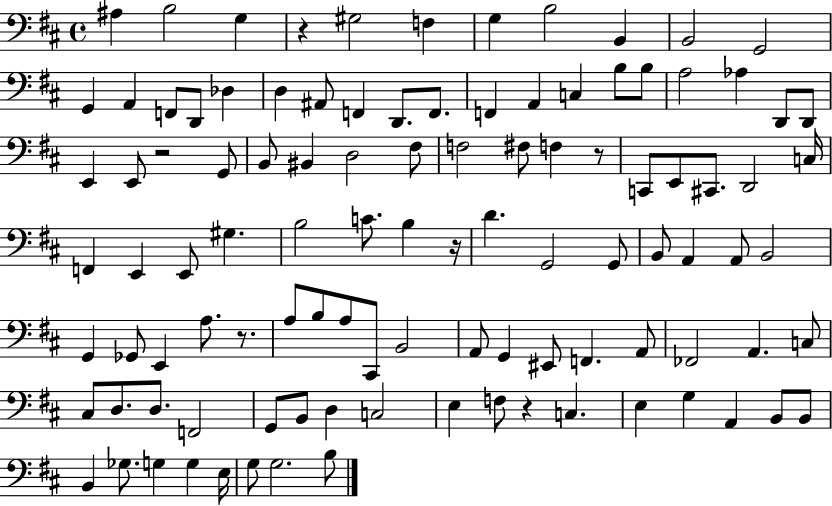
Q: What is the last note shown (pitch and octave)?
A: B3